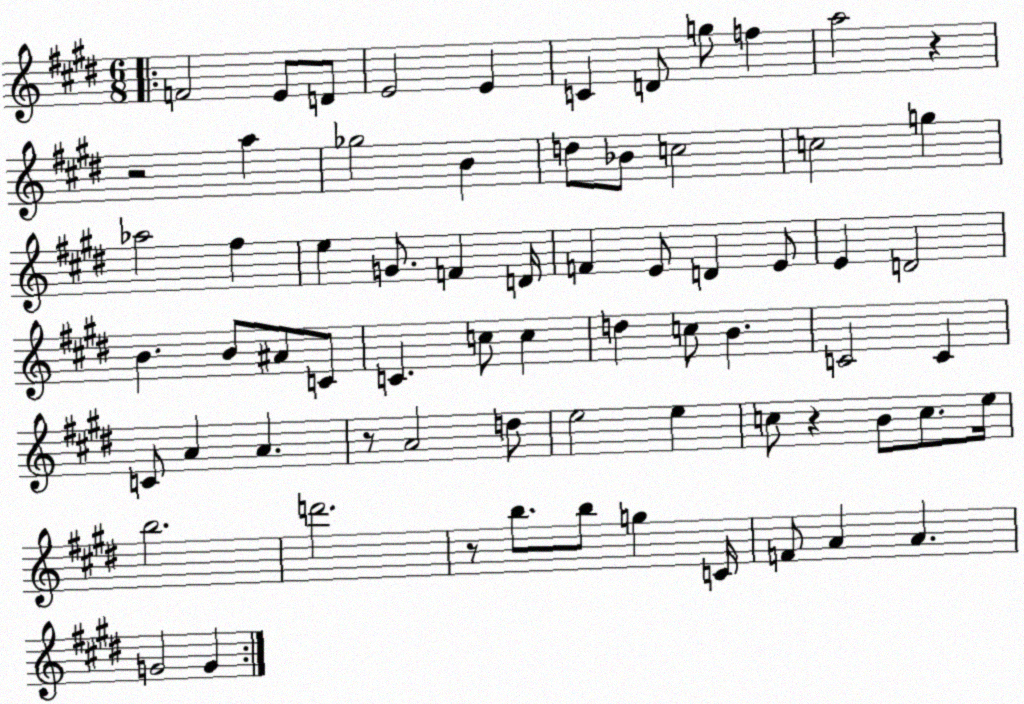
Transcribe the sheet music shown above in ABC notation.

X:1
T:
M:6/8
L:1/8
K:E
|: =F4 E =D | E4 E2 | =C2 =D =g =f2 | a4 z2 |
z4 a2 | _g4 B2 | =d _B =c4 | =c4 =g2 |
_a4 f2 | e2 =G3/2 =F2 =D/2 | =F2 E =D2 E | E2 =D4 |
B3 B ^A =C | =C3 =c =c2 | =d2 =c B3 | =C4 =C2 |
=C A2 A3 | z A4 =d | e4 e2 | =c z2 B =c3/2 e/2 |
b6 | =d'6 | z b3/2 b =g2 =C/2 | =F A2 A3 |
=G4 =G2 :|